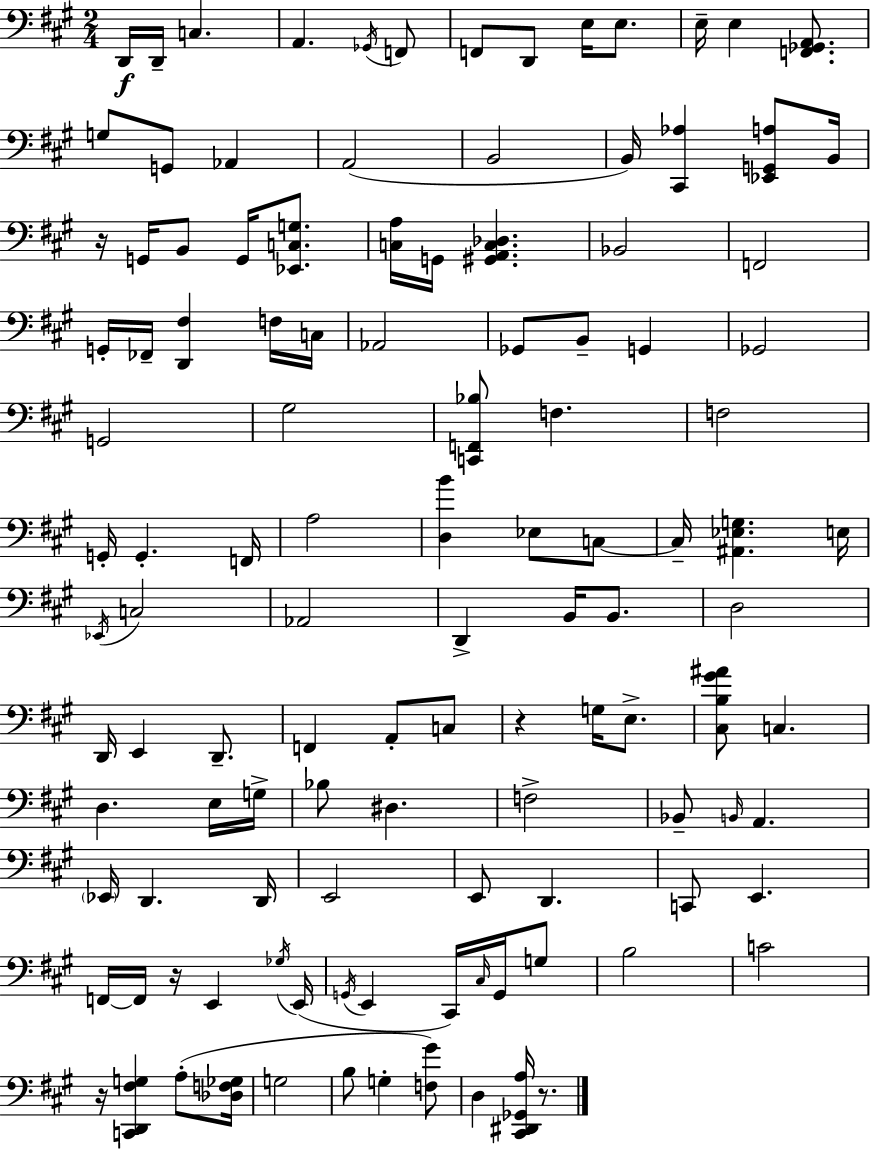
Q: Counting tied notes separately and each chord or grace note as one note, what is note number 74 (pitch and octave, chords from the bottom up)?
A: D3